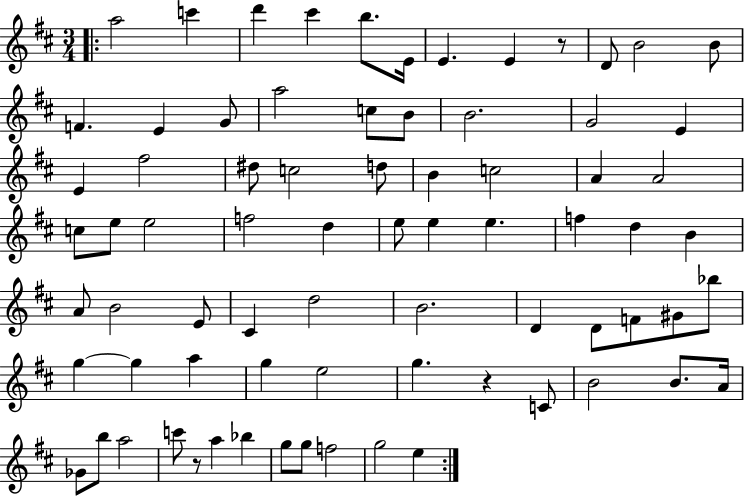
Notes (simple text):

A5/h C6/q D6/q C#6/q B5/e. E4/s E4/q. E4/q R/e D4/e B4/h B4/e F4/q. E4/q G4/e A5/h C5/e B4/e B4/h. G4/h E4/q E4/q F#5/h D#5/e C5/h D5/e B4/q C5/h A4/q A4/h C5/e E5/e E5/h F5/h D5/q E5/e E5/q E5/q. F5/q D5/q B4/q A4/e B4/h E4/e C#4/q D5/h B4/h. D4/q D4/e F4/e G#4/e Bb5/e G5/q G5/q A5/q G5/q E5/h G5/q. R/q C4/e B4/h B4/e. A4/s Gb4/e B5/e A5/h C6/e R/e A5/q Bb5/q G5/e G5/e F5/h G5/h E5/q